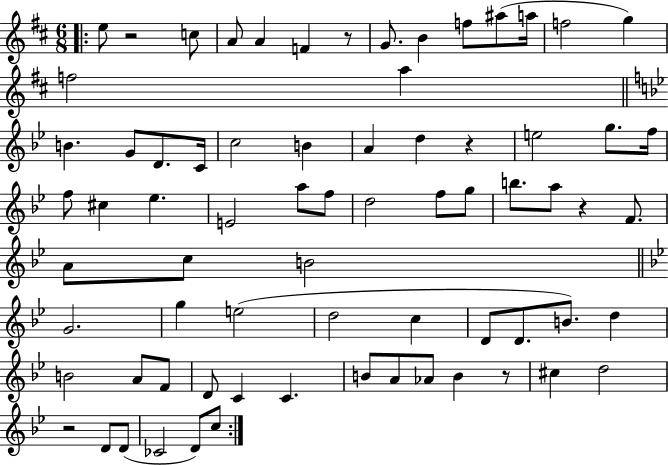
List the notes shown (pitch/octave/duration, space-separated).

E5/e R/h C5/e A4/e A4/q F4/q R/e G4/e. B4/q F5/e A#5/e A5/s F5/h G5/q F5/h A5/q B4/q. G4/e D4/e. C4/s C5/h B4/q A4/q D5/q R/q E5/h G5/e. F5/s F5/e C#5/q Eb5/q. E4/h A5/e F5/e D5/h F5/e G5/e B5/e. A5/e R/q F4/e. A4/e C5/e B4/h G4/h. G5/q E5/h D5/h C5/q D4/e D4/e. B4/e. D5/q B4/h A4/e F4/e D4/e C4/q C4/q. B4/e A4/e Ab4/e B4/q R/e C#5/q D5/h R/h D4/e D4/e Cb4/h D4/e C5/e